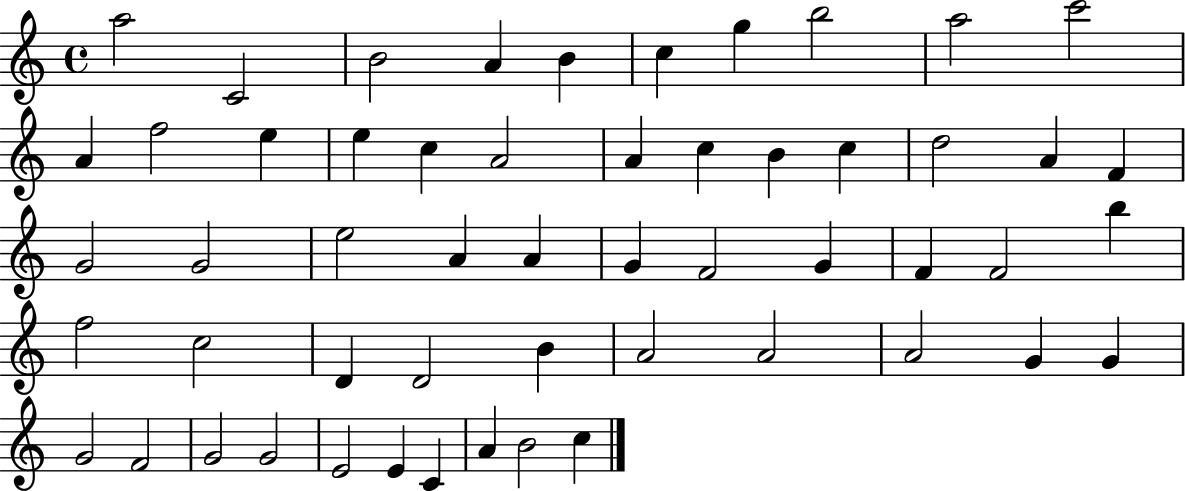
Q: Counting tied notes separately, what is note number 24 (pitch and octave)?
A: G4